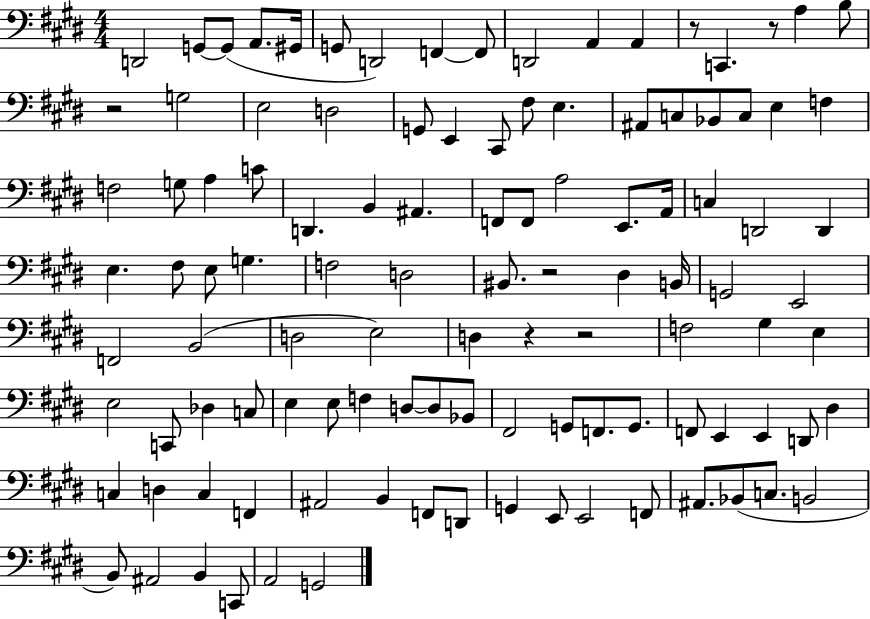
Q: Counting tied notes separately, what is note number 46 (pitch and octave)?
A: F#3